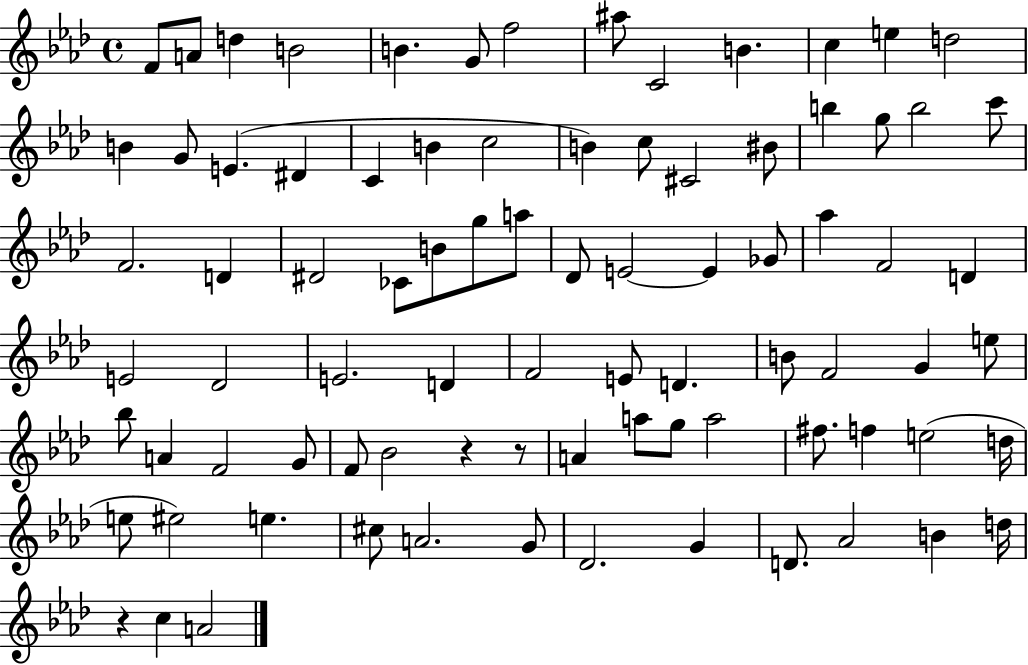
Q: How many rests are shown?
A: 3